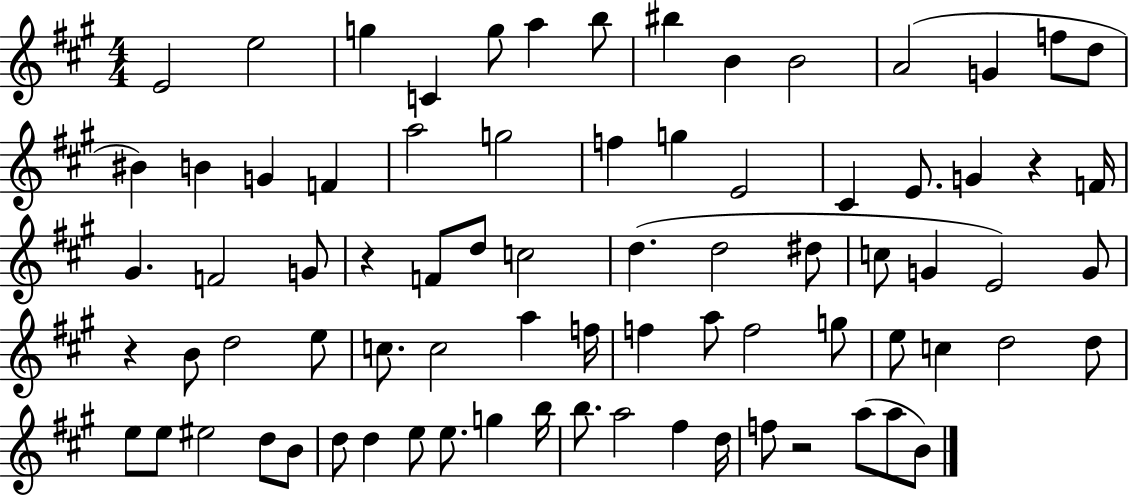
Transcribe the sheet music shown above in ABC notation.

X:1
T:
M:4/4
L:1/8
K:A
E4 e4 | =g2 =C2 =g a2 b | ^b2 =B2 =B4 | (A4 =G2 =f d |
^B2) =B2 =G2 =F2 | a4 =g4 | =f2 =g2 E4 | C2 E3/2 =G2 z2 =F/2 |
G3 =F4 =G | z2 =F d =c4 | (d3 d4 ^d | =c =G2 E4) =G |
z2 B d4 e | =c3/2 =c4 a2 =f/2 | =f2 a =f4 =g | e =c2 d4 d |
e e ^e4 d B | d d2 e e3/2 =g2 b/2 | b3/2 a4 f2 d/2 | =f z4 (a a B) |]